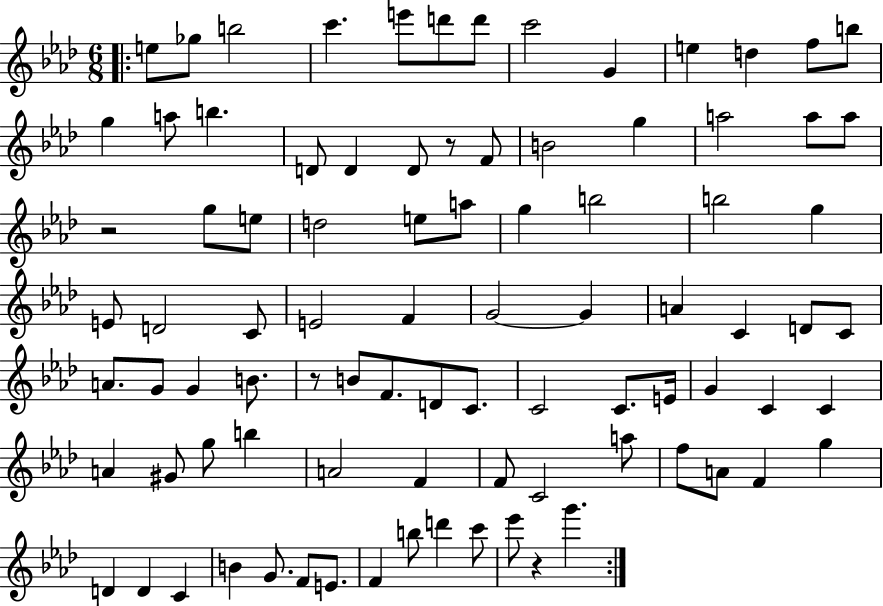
E5/e Gb5/e B5/h C6/q. E6/e D6/e D6/e C6/h G4/q E5/q D5/q F5/e B5/e G5/q A5/e B5/q. D4/e D4/q D4/e R/e F4/e B4/h G5/q A5/h A5/e A5/e R/h G5/e E5/e D5/h E5/e A5/e G5/q B5/h B5/h G5/q E4/e D4/h C4/e E4/h F4/q G4/h G4/q A4/q C4/q D4/e C4/e A4/e. G4/e G4/q B4/e. R/e B4/e F4/e. D4/e C4/e. C4/h C4/e. E4/s G4/q C4/q C4/q A4/q G#4/e G5/e B5/q A4/h F4/q F4/e C4/h A5/e F5/e A4/e F4/q G5/q D4/q D4/q C4/q B4/q G4/e. F4/e E4/e. F4/q B5/e D6/q C6/e Eb6/e R/q G6/q.